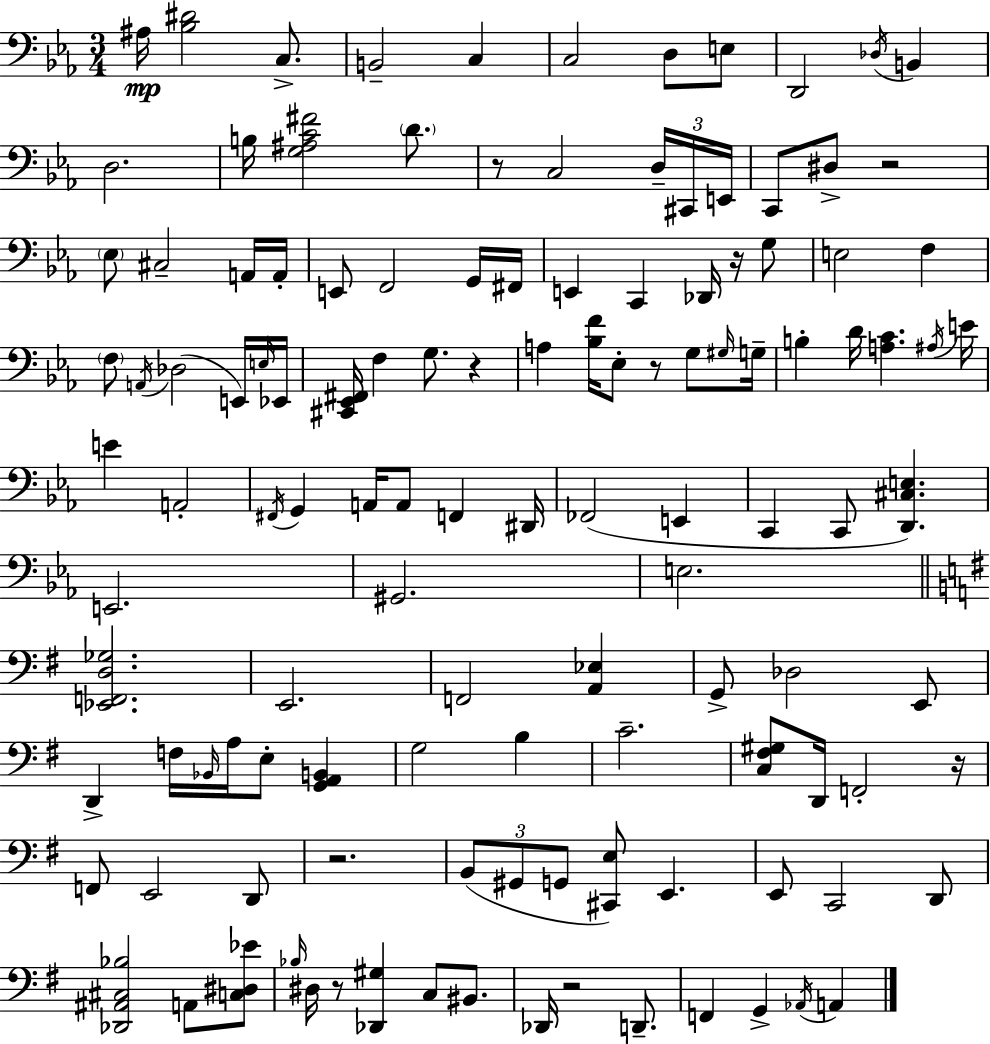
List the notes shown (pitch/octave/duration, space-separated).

A#3/s [Bb3,D#4]/h C3/e. B2/h C3/q C3/h D3/e E3/e D2/h {Db3/s} B2/q D3/h. B3/s [G3,A#3,C4,F#4]/h D4/e. R/e C3/h 3(D3/s C#2/s E2/s) C2/e D#3/e R/h Eb3/e C#3/h A2/s A2/s E2/e F2/h G2/s F#2/s E2/q C2/q Db2/s R/s G3/e E3/h F3/q F3/e {A2/s} Db3/h E2/s {E3/s} Eb2/s [C#2,Eb2,F#2]/s F3/q G3/e. R/q A3/q [Bb3,F4]/s Eb3/e R/e G3/e {G#3/s} G3/s B3/q D4/s [A3,C4]/q. {A#3/s} E4/s E4/q A2/h {F#2/s} G2/q A2/s A2/e F2/q D#2/s Fb2/h E2/q C2/q C2/e [D2,C#3,E3]/q. E2/h. G#2/h. E3/h. [Eb2,F2,D3,Gb3]/h. E2/h. F2/h [A2,Eb3]/q G2/e Db3/h E2/e D2/q F3/s {Bb2/s} A3/s E3/e [G2,A2,B2]/q G3/h B3/q C4/h. [C3,F#3,G#3]/e D2/s F2/h R/s F2/e E2/h D2/e R/h. 3(B2/e G#2/e G2/e) [C#2,E3]/e E2/q. E2/e C2/h D2/e [Db2,A#2,C#3,Bb3]/h A2/e [C3,D#3,Eb4]/e {Bb3/s} D#3/s R/e [Db2,G#3]/q C3/e B#2/e. Db2/s R/h D2/e. F2/q G2/q {Ab2/s} A2/q